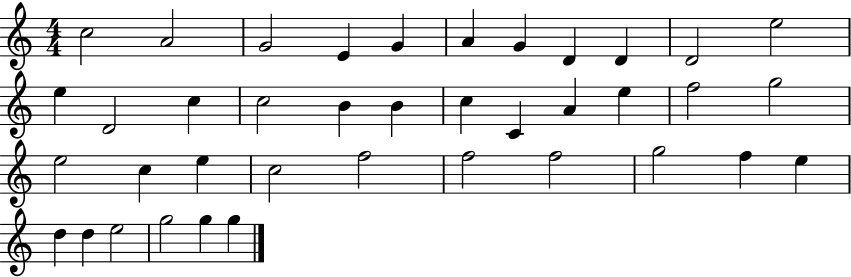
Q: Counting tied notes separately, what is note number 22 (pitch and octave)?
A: F5